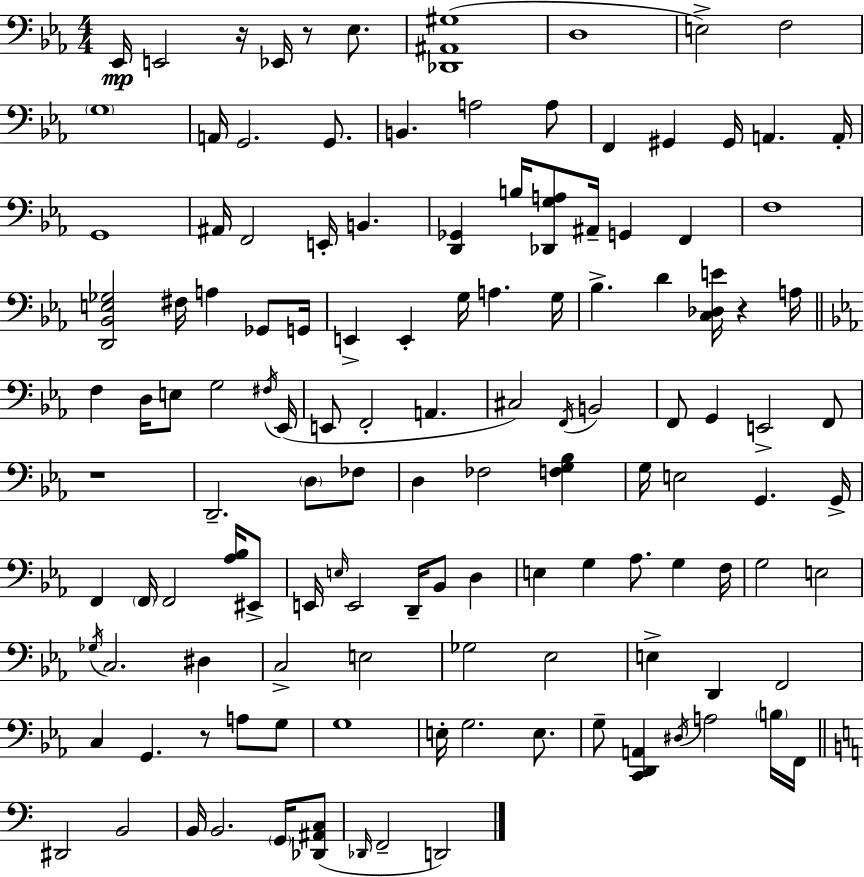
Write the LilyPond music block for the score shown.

{
  \clef bass
  \numericTimeSignature
  \time 4/4
  \key c \minor
  ees,16\mp e,2 r16 ees,16 r8 ees8. | <des, ais, gis>1( | d1 | e2->) f2 | \break \parenthesize g1 | a,16 g,2. g,8. | b,4. a2 a8 | f,4 gis,4 gis,16 a,4. a,16-. | \break g,1 | ais,16 f,2 e,16-. b,4. | <d, ges,>4 b16 <des, g a>8 ais,16-- g,4 f,4 | f1 | \break <d, bes, e ges>2 fis16 a4 ges,8 g,16 | e,4-> e,4-. g16 a4. g16 | bes4.-> d'4 <c des e'>16 r4 a16 | \bar "||" \break \key c \minor f4 d16 e8 g2 \acciaccatura { fis16 }( ees,16 | e,8 f,2-. a,4. | cis2) \acciaccatura { f,16 } b,2 | f,8 g,4 e,2-> f,8 | \break r1 | d,2.-- \parenthesize d8 fes8 | d4 fes2 <f g bes>4 | g16 e2 g,4. g,16-> | \break f,4 \parenthesize f,16 f,2 <aes bes>16 eis,8-> | e,16 \grace { e16 } e,2 d,16-- bes,8 d4 | e4 g4 aes8. g4 f16 | g2 e2 | \break \acciaccatura { ges16 } c2. dis4 | c2-> e2 | ges2 ees2 | e4-> d,4 f,2 | \break c4 g,4. r8 a8 g8 | g1 | e16-. g2. e8. | g8-- <c, d, a,>4 \acciaccatura { dis16 } a2 \parenthesize b16 f,16 | \break \bar "||" \break \key a \minor dis,2 b,2 | b,16 b,2. \parenthesize g,16 <des, ais, c>8( | \grace { des,16 } f,2-- d,2) | \bar "|."
}